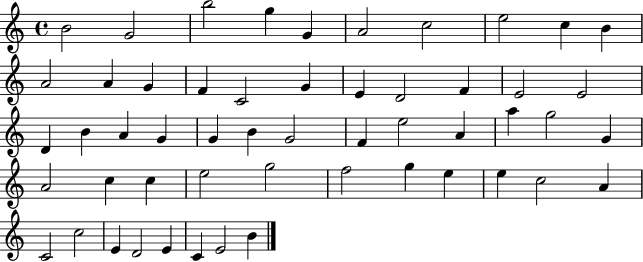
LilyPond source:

{
  \clef treble
  \time 4/4
  \defaultTimeSignature
  \key c \major
  b'2 g'2 | b''2 g''4 g'4 | a'2 c''2 | e''2 c''4 b'4 | \break a'2 a'4 g'4 | f'4 c'2 g'4 | e'4 d'2 f'4 | e'2 e'2 | \break d'4 b'4 a'4 g'4 | g'4 b'4 g'2 | f'4 e''2 a'4 | a''4 g''2 g'4 | \break a'2 c''4 c''4 | e''2 g''2 | f''2 g''4 e''4 | e''4 c''2 a'4 | \break c'2 c''2 | e'4 d'2 e'4 | c'4 e'2 b'4 | \bar "|."
}